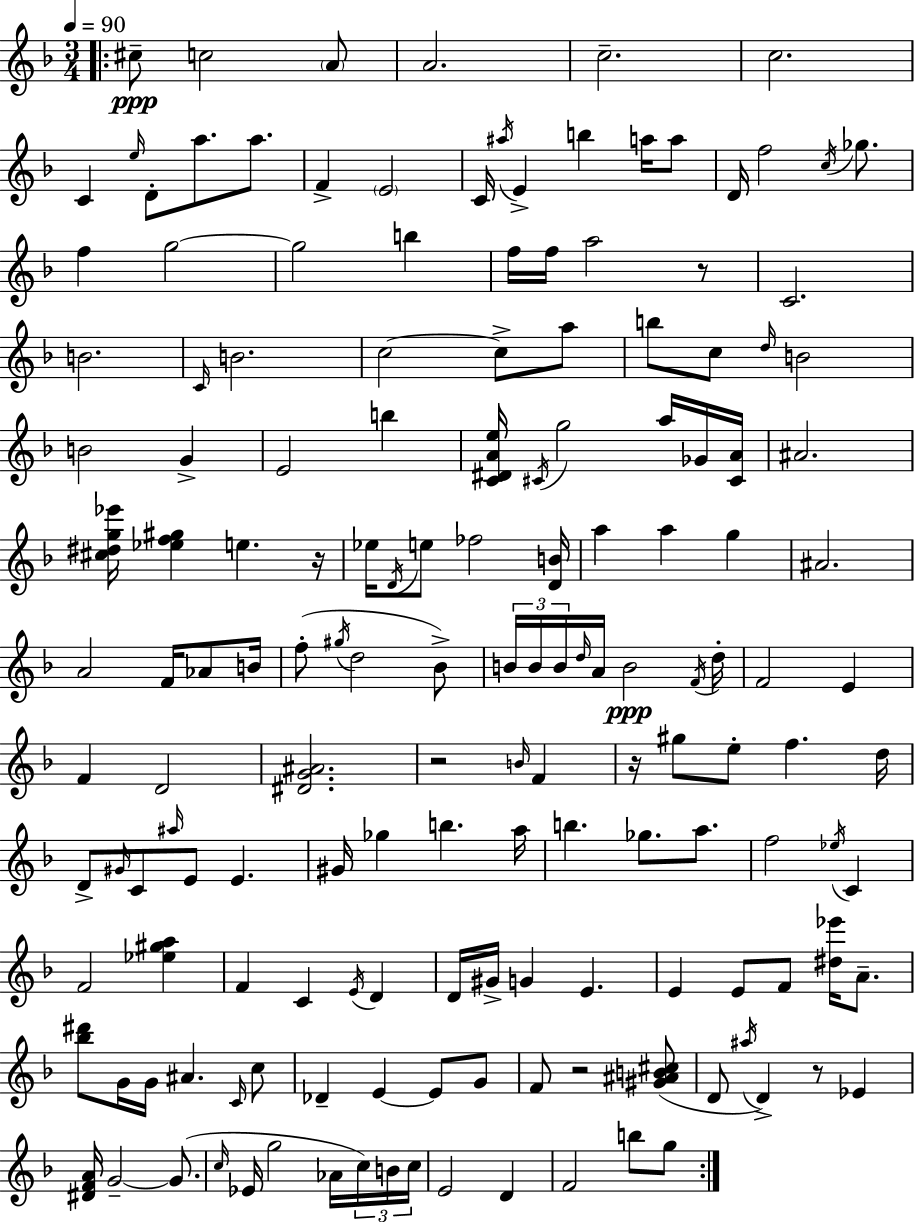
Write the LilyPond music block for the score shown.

{
  \clef treble
  \numericTimeSignature
  \time 3/4
  \key d \minor
  \tempo 4 = 90
  \repeat volta 2 { \bar ".|:" cis''8--\ppp c''2 \parenthesize a'8 | a'2. | c''2.-- | c''2. | \break c'4 \grace { e''16 } d'8-. a''8. a''8. | f'4-> \parenthesize e'2 | c'16 \acciaccatura { ais''16 } e'4-> b''4 a''16 a''8 | d'16 f''2 \acciaccatura { c''16 } ges''8. | \break f''4 g''2~ | g''2 b''4 | f''16 f''16 a''2 r8 | c'2. | \break b'2. | \grace { c'16 } b'2. | c''2~ c''8-> a''8 | b''8 c''8 \grace { d''16 } b'2 | \break b'2 g'4-> | e'2 b''4 | <c' dis' a' e''>16 \acciaccatura { cis'16 } g''2 a''16 ges'16 <cis' a'>16 | ais'2. | \break <cis'' dis'' g'' ees'''>16 <ees'' f'' gis''>4 e''4. r16 | ees''16 \acciaccatura { d'16 } e''8 fes''2 <d' b'>16 | a''4 a''4 g''4 | ais'2. | \break a'2 f'16 aes'8 b'16 | f''8-.( \acciaccatura { gis''16 } d''2 bes'8->) | \tuplet 3/2 { b'16 b'16 b'16 } \grace { d''16 } a'16 b'2\ppp \acciaccatura { f'16 } d''16-. | f'2 e'4 | \break f'4 d'2 | <dis' g' ais'>2. | r2 \grace { b'16 } f'4 | r16 gis''8 e''8-. f''4. d''16 | \break d'8-> \grace { gis'16 } c'8 \grace { ais''16 } e'8 e'4. | gis'16 ges''4 b''4. a''16 | b''4. ges''8. a''8. | f''2 \acciaccatura { ees''16 } c'4 | \break f'2 <ees'' gis'' a''>4 | f'4 c'4 \acciaccatura { e'16 } d'4 | d'16 gis'16-> g'4 e'4. | e'4 e'8 f'8 <dis'' ees'''>16 a'8.-- | \break <bes'' dis'''>8 g'16 g'16 ais'4. \grace { c'16 } c''8 | des'4-- e'4~ e'8 g'8 | f'8 r2 <gis' ais' b' cis''>8( | d'8 \acciaccatura { ais''16 } d'4->) r8 ees'4 | \break <dis' f' a'>16 g'2--~ g'8.( | \grace { c''16 } ees'16 g''2 aes'16 \tuplet 3/2 { c''16) b'16 c''16 } | e'2 d'4 | f'2 b''8 g''8 | \break }
}